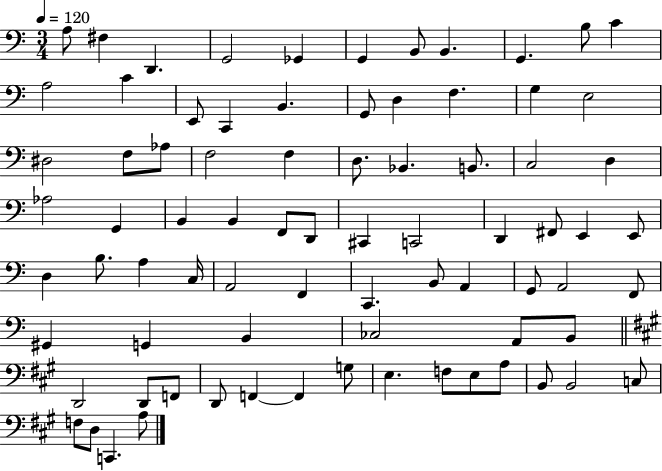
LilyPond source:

{
  \clef bass
  \numericTimeSignature
  \time 3/4
  \key c \major
  \tempo 4 = 120
  a8 fis4 d,4. | g,2 ges,4 | g,4 b,8 b,4. | g,4. b8 c'4 | \break a2 c'4 | e,8 c,4 b,4. | g,8 d4 f4. | g4 e2 | \break dis2 f8 aes8 | f2 f4 | d8. bes,4. b,8. | c2 d4 | \break aes2 g,4 | b,4 b,4 f,8 d,8 | cis,4 c,2 | d,4 fis,8 e,4 e,8 | \break d4 b8. a4 c16 | a,2 f,4 | c,4. b,8 a,4 | g,8 a,2 f,8 | \break gis,4 g,4 b,4 | ces2 a,8 b,8 | \bar "||" \break \key a \major d,2 d,8 f,8 | d,8 f,4~ f,4 g8 | e4. f8 e8 a8 | b,8 b,2 c8 | \break f8 d8 c,4. a8 | \bar "|."
}